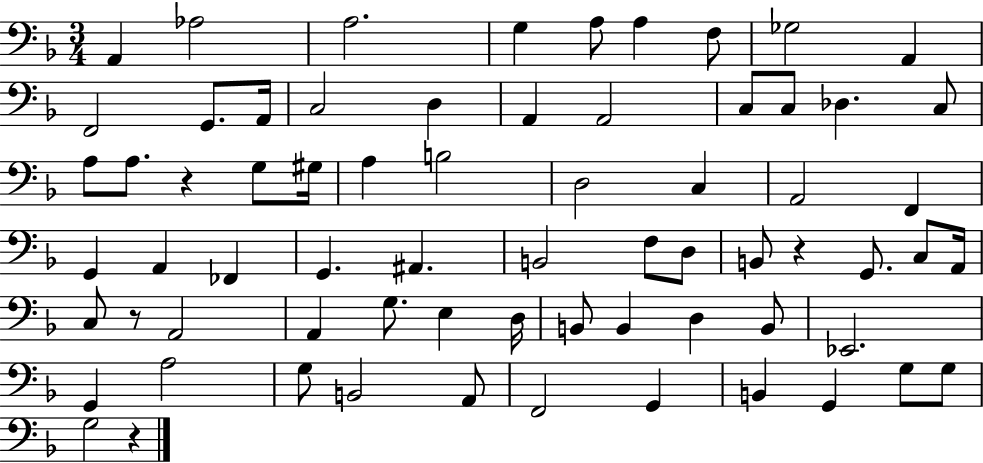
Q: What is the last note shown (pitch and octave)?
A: G3